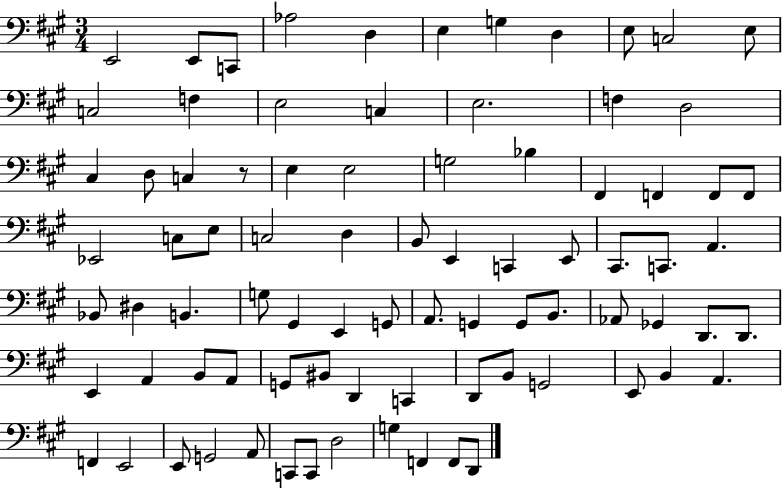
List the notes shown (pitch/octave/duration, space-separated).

E2/h E2/e C2/e Ab3/h D3/q E3/q G3/q D3/q E3/e C3/h E3/e C3/h F3/q E3/h C3/q E3/h. F3/q D3/h C#3/q D3/e C3/q R/e E3/q E3/h G3/h Bb3/q F#2/q F2/q F2/e F2/e Eb2/h C3/e E3/e C3/h D3/q B2/e E2/q C2/q E2/e C#2/e. C2/e. A2/q. Bb2/e D#3/q B2/q. G3/e G#2/q E2/q G2/e A2/e. G2/q G2/e B2/e. Ab2/e Gb2/q D2/e. D2/e. E2/q A2/q B2/e A2/e G2/e B#2/e D2/q C2/q D2/e B2/e G2/h E2/e B2/q A2/q. F2/q E2/h E2/e G2/h A2/e C2/e C2/e D3/h G3/q F2/q F2/e D2/e